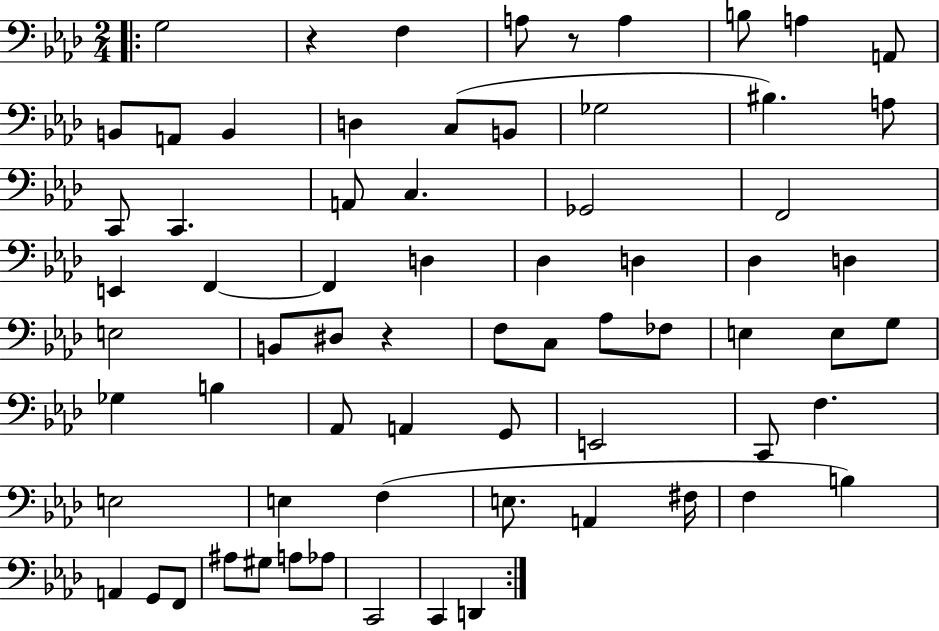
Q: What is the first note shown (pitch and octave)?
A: G3